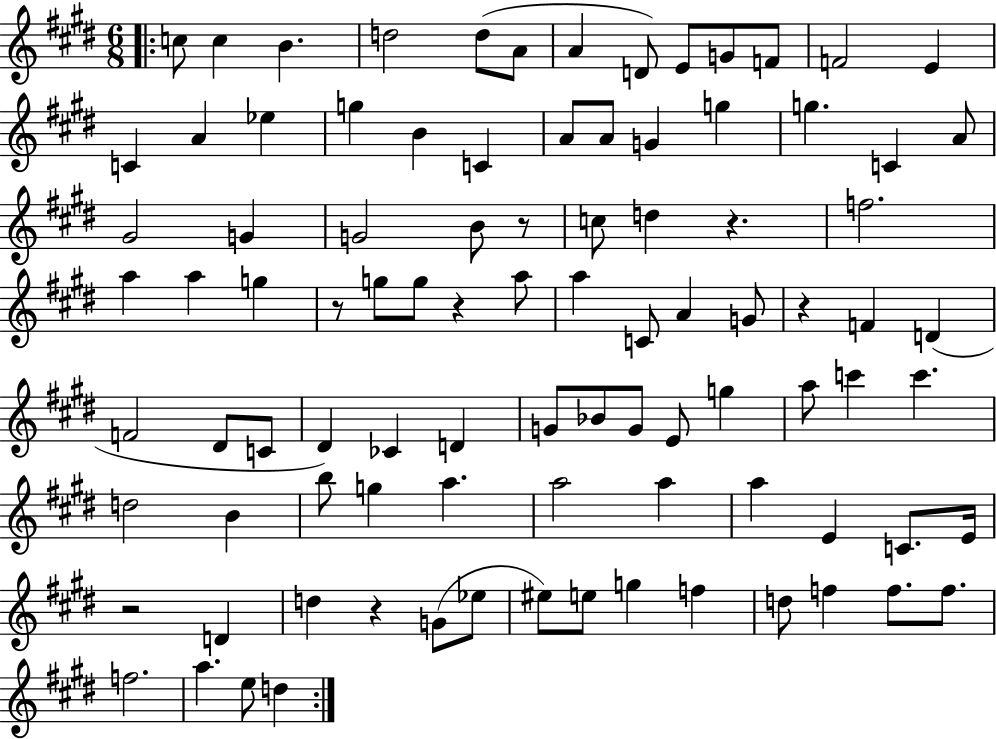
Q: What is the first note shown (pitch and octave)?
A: C5